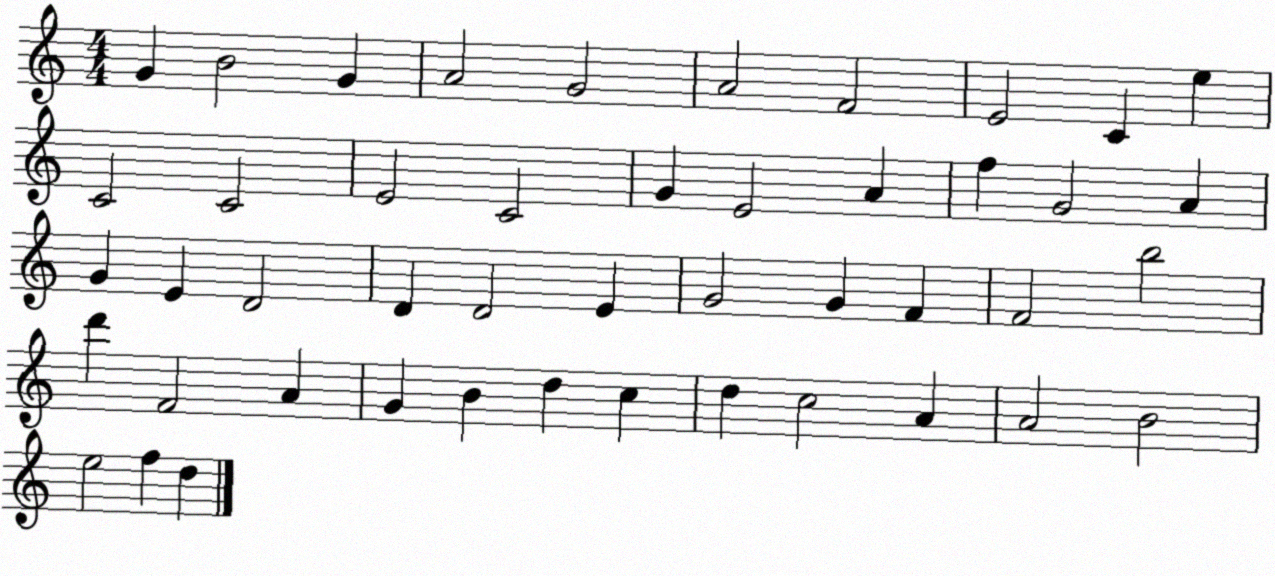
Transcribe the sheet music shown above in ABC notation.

X:1
T:
M:4/4
L:1/8
K:C
G2 B4 G2 | A4 G4 | A4 F4 | E4 C2 e2 |
C4 C4 | E4 C4 | G2 E4 A2 | f2 G4 A2 |
G2 E2 D4 | D2 D4 E2 | G4 G2 F2 | F4 b4 |
d'2 F4 A2 | G2 B2 d2 c2 | d2 c4 A2 | A4 B4 |
e4 f2 d2 |]